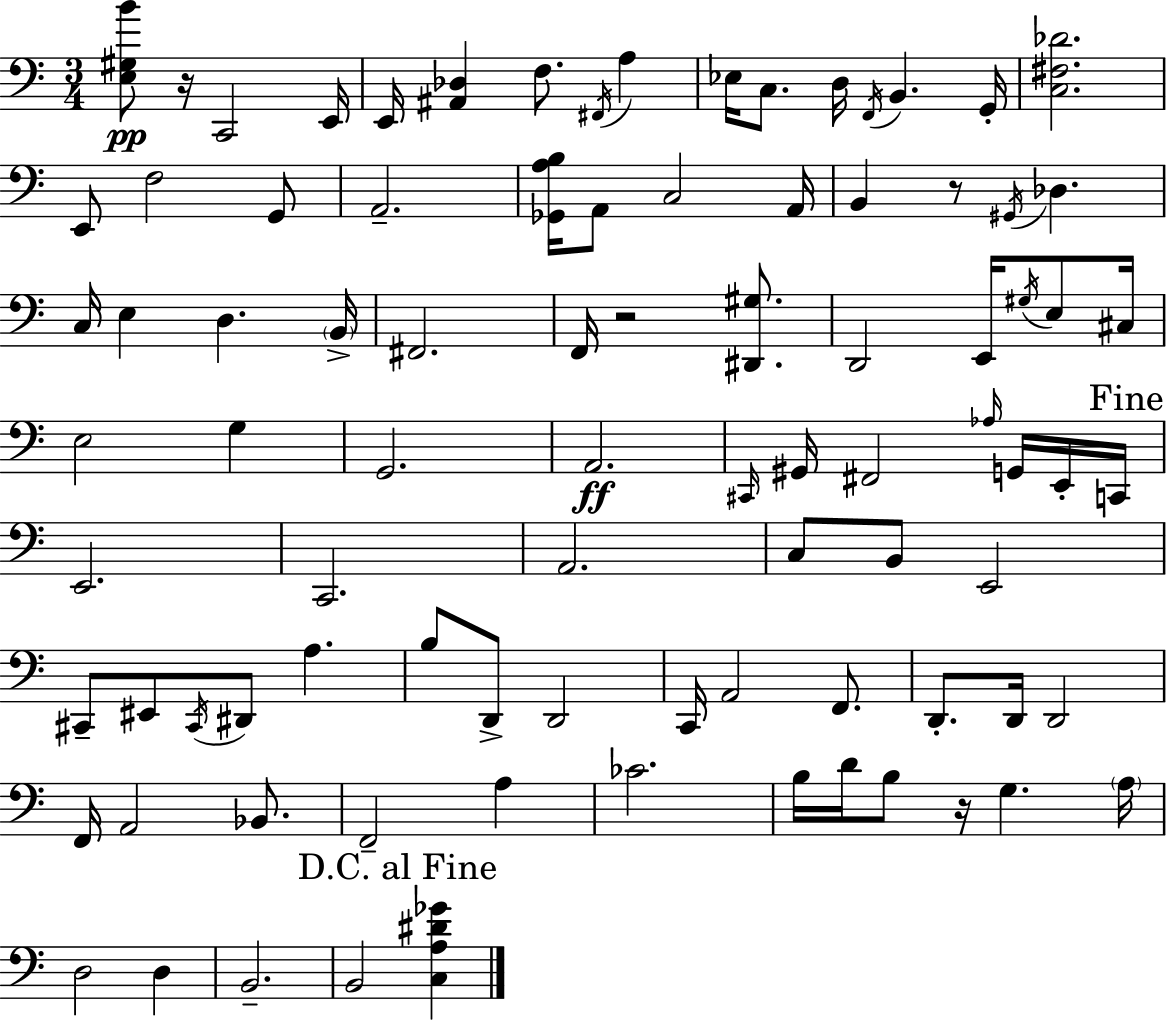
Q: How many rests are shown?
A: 4